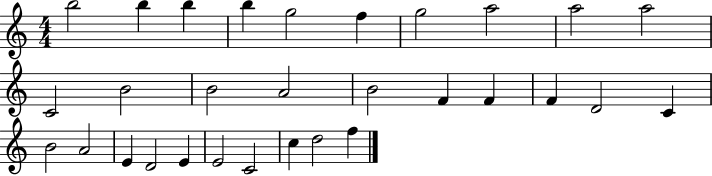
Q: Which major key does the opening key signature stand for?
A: C major